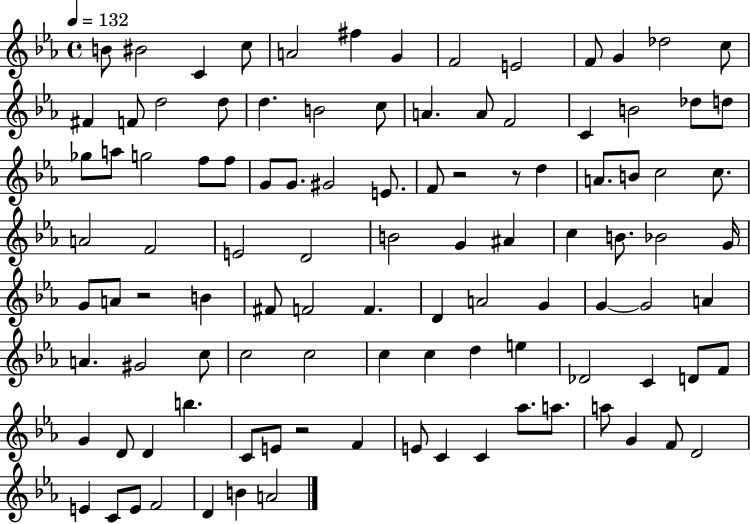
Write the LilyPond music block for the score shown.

{
  \clef treble
  \time 4/4
  \defaultTimeSignature
  \key ees \major
  \tempo 4 = 132
  b'8 bis'2 c'4 c''8 | a'2 fis''4 g'4 | f'2 e'2 | f'8 g'4 des''2 c''8 | \break fis'4 f'8 d''2 d''8 | d''4. b'2 c''8 | a'4. a'8 f'2 | c'4 b'2 des''8 d''8 | \break ges''8 a''8 g''2 f''8 f''8 | g'8 g'8. gis'2 e'8. | f'8 r2 r8 d''4 | a'8. b'8 c''2 c''8. | \break a'2 f'2 | e'2 d'2 | b'2 g'4 ais'4 | c''4 b'8. bes'2 g'16 | \break g'8 a'8 r2 b'4 | fis'8 f'2 f'4. | d'4 a'2 g'4 | g'4~ g'2 a'4 | \break a'4. gis'2 c''8 | c''2 c''2 | c''4 c''4 d''4 e''4 | des'2 c'4 d'8 f'8 | \break g'4 d'8 d'4 b''4. | c'8 e'8 r2 f'4 | e'8 c'4 c'4 aes''8. a''8. | a''8 g'4 f'8 d'2 | \break e'4 c'8 e'8 f'2 | d'4 b'4 a'2 | \bar "|."
}